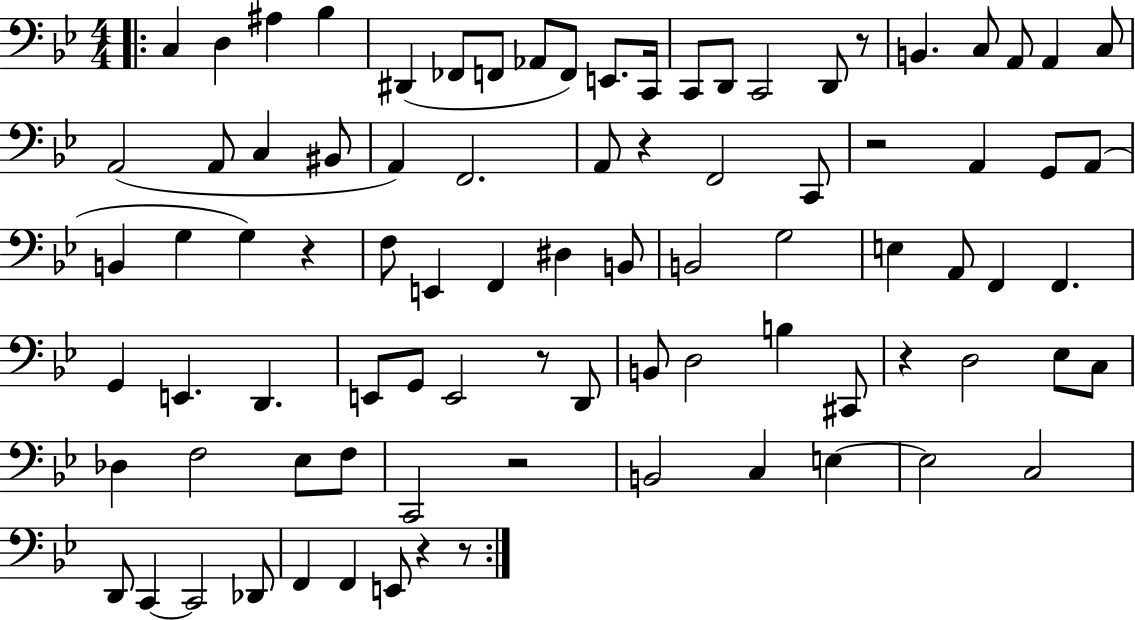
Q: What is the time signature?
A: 4/4